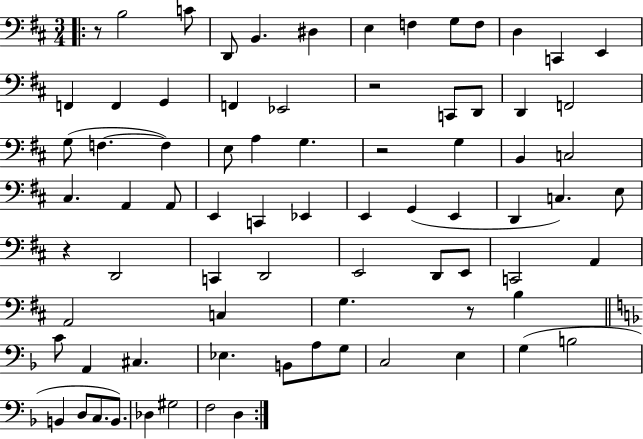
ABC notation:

X:1
T:
M:3/4
L:1/8
K:D clef=bass
|: z B,4 =C | D,, B,,3 ^D,2 | E,2 =F,2 G, =F, | D,2 =C,,2 E,,2 |
=F,,2 =F,,2 G,,2 | =F,,2 _E,,4 | z4 =C,, D,, | D,,2 =F,,4 |
(G, =F,3- =F,2) | E, A,2 G,3 | z4 G,2 | B,,2 =C,4 |
C,3 A,,2 A,, | E,,2 =C,,2 _E,,2 | E,,2 (G,,2 E,,2 | D,,2 =C,3) E, |
z2 D,,4 | =C,,2 D,,4 | E,,4 D,, E,, | =C,,4 A,,2 |
A,,4 =C,2 | G,3 z B,2 ||
K:F clef=bass
C A,,2 ^C,3 | _E,3 =B,, A, G, | C,4 E,2 | (G,2 =B,4 |
=B,,2 D, C,3/2 =B,,3/2) | _D,2 ^G,4 | F,4 D,2 :|